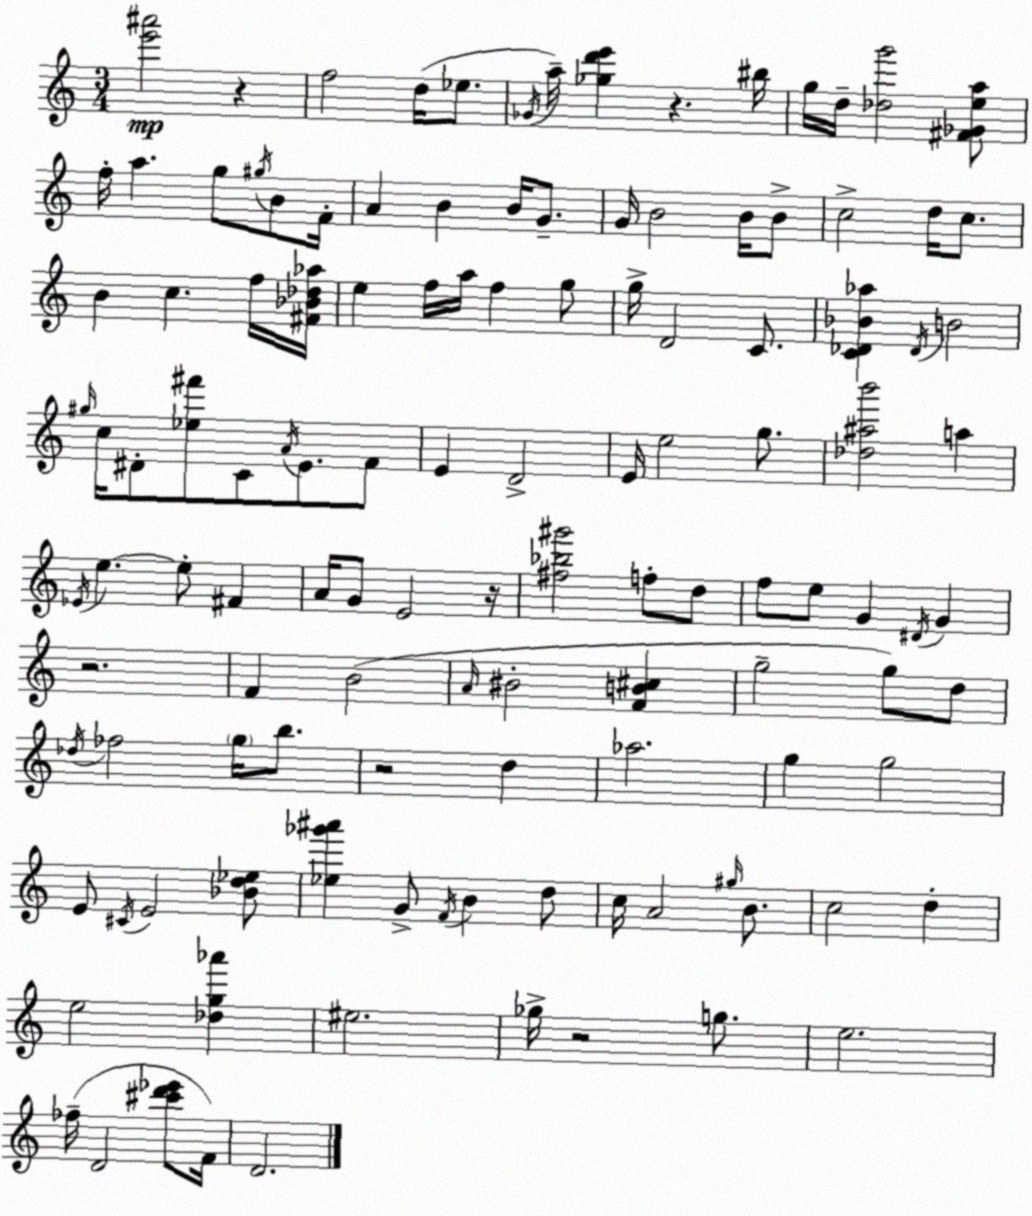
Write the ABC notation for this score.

X:1
T:
M:3/4
L:1/8
K:C
!mp![e'^a']4 z2 | f4 (d/2 _e3/2 | {/_G/2} !tenuto!a/2) [_gd'e']2 z3 ^b/2 | g/2 !tenuto!d/2 [_dg']4 [^F_Gea] |
.f/2 a3 g {/^g/2} B .F/2 | A2 B2 B/2 !tenuto!G3/2 | G/2 B4 B/2 !accent!B | !accent!c4 d/2 c3/2 |
B2 c3 f/2 [^F_B_d_a]/2 | e2 f/2 a/2 f2 g | !accent!g/2 D4 C3/2 | [C_D_B_a]2 {/_D/2} =B4 |
{^g/2} c/2 .^D [_e^f'] C {/A/2} =E3/2 =F | E2 !accent!D4 | E/2 e4 g3/2 | [_d^ab']4 =a2 |
{/_E/2} =e3- .=e ^F2 | A/2 G E4 z/2 | [^f_b^g']4 .=f d | f e G2 {/^D/2} G2 |
z6 | F2 (B4 | {A/2} .^B4 [F=B^c]2 | !tenuto!g4 g) d |
{/_d/2} _f4 g/2 b3/2 | z4 d2 | _a6 | g2 g4 |
E {/^C/2} E4 [_Bd_e] | [_e_g'^a']2 !accent!=G {/F/2} B2 d | c/2 A4 {^g/2} B3/2 | c4 .d2 |
e4 [_dg_a']2 | ^e6 | !accent!_g/2 z4 =g3/2 | e6 |
(!tenuto!_f/2 D4 [^c'd'_e'] =F/2) | D6 |]